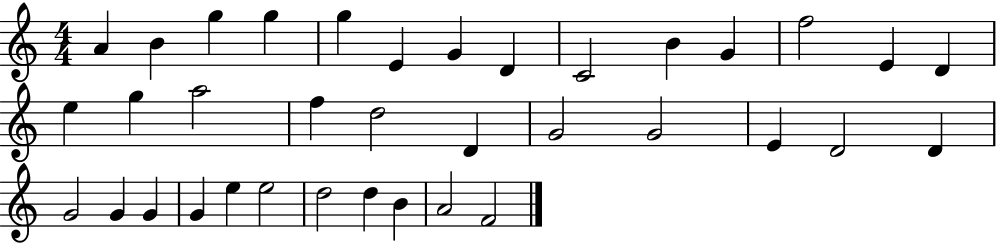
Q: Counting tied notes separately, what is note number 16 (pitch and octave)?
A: G5